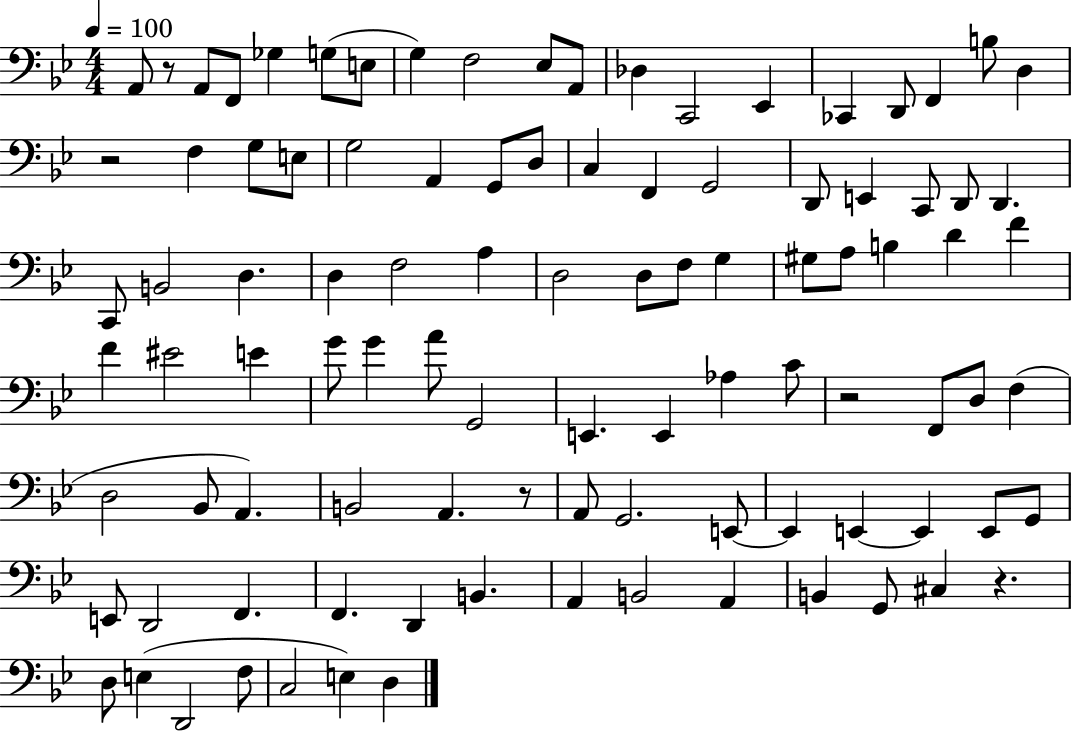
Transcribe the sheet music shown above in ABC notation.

X:1
T:
M:4/4
L:1/8
Q:1/4=100
K:Bb clef=bass
A,, z A,, F,, _G,2 (=G, =E, | G,2) F,4 E, A,, | _D,2 C,,4 E,,2 | _C,,2 D,, F,,2 =B, D,2 |
z4 F,2 G, =E, | G,4 A,,2 G,, D, | C,2 F,,2 G,,4 | D,, =E,,2 C,, D,, D,,3 |
C,, =B,,4 D,3 | D,2 F,4 A,2 | D,4 D, F, G,2 | ^G, A, =B,2 D2 F2 |
F2 ^E4 =E2 | G G2 A G,,4 | =E,,3 =E,,2 _A,2 C | z4 F,, D, (F,2 |
D,4 B,, A,,3) | =B,,4 A,,3 z | A,, G,,6 =E,,- | =E,,2 =E,,2- =E,,2 =E,, G,, |
=E,, D,,4 F,,3 | F,,3 D,,2 =B,,3 | A,,2 =B,,4 A,,2 | =B,,2 G,, ^C,2 z3 |
D, (=E,2 D,,4 F, | C,4 =E,2) D,2 |]